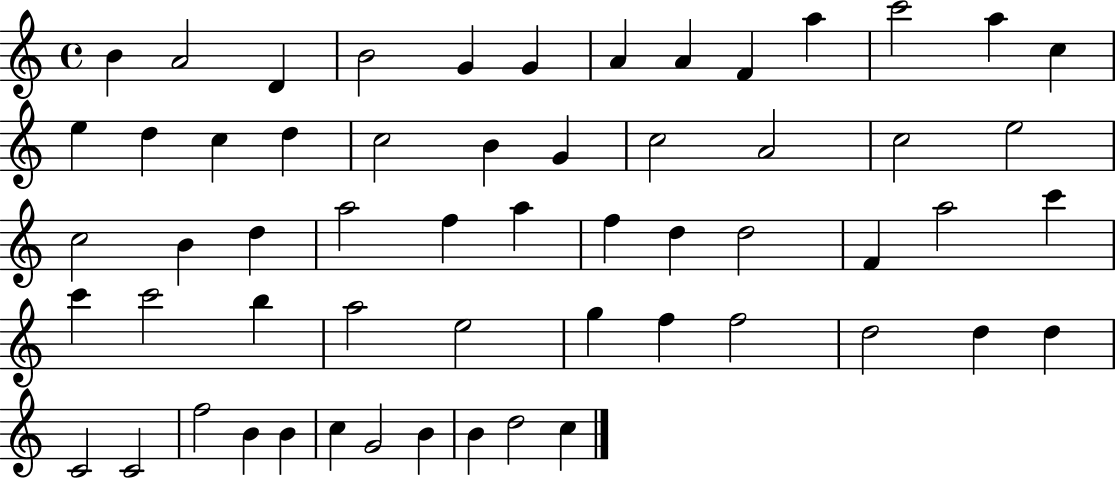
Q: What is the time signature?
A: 4/4